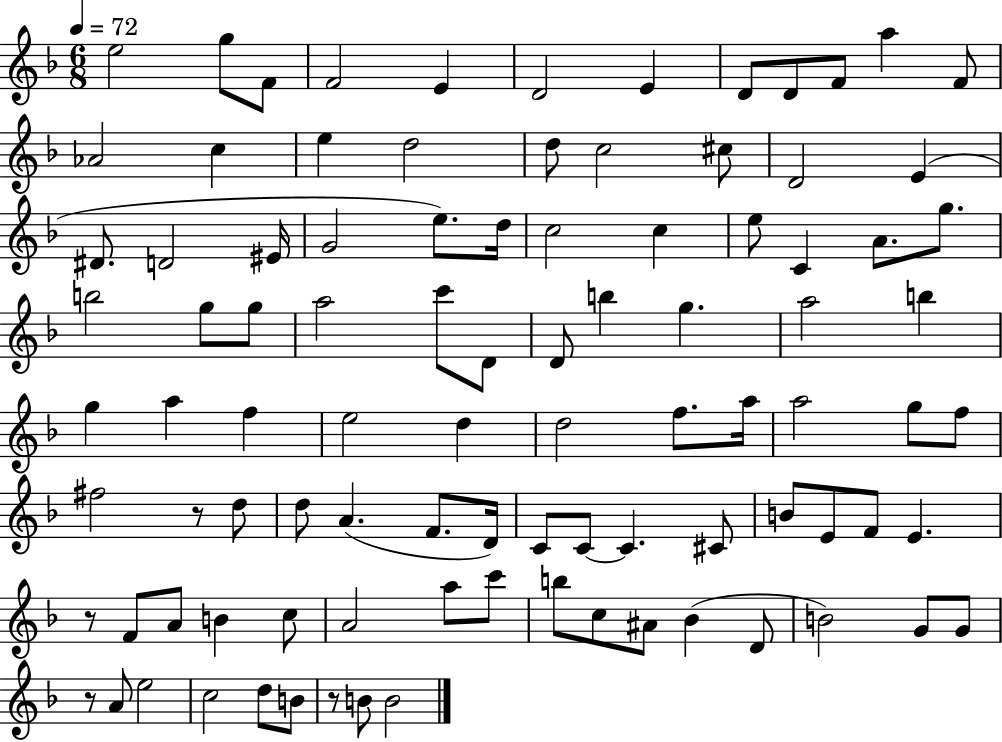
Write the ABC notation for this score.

X:1
T:
M:6/8
L:1/8
Q:1/4=72
K:F
e4 g F | F4 E2 | D4 E2 | D D F a2 F |
_A4 c2 | e2 d4 | d c4 ^c | D4 (E2 |
^D3/2 =D4 ^E/2 | G4 e3/2) d/2 | c4 c2 | e C2 A3/2 g3/2 |
=b4 g g | a4 c' D | D =b2 g3 | a4 =b2 |
g2 a2 f2 | e4 d2 | d4 f3/2 a/2 | a4 g f |
^f4 z d | d (A3 F3/2 D/2) | C C- C3 ^C | =B E F E3 |
z F A =B2 c | A4 a c' | =b c ^A (_B2 D | =B4) G G |
z A e4 | c4 d =B | z =B =B4 |]